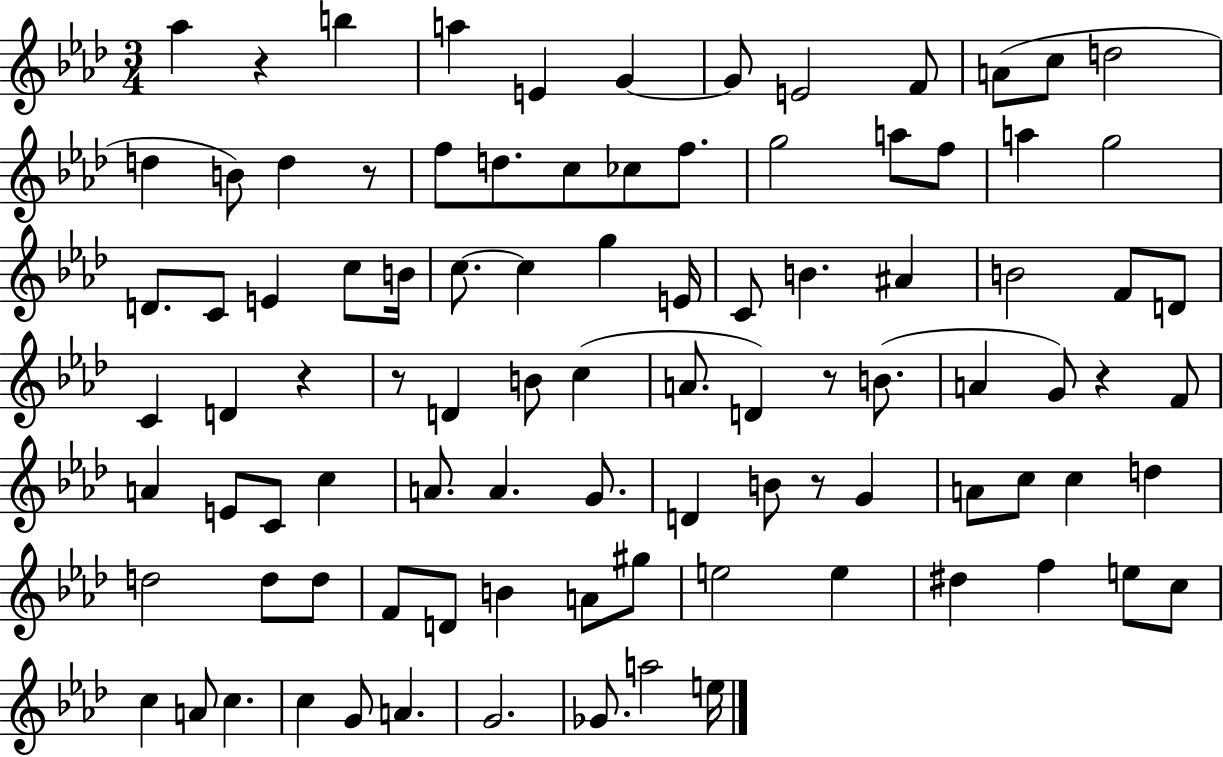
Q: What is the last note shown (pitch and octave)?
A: E5